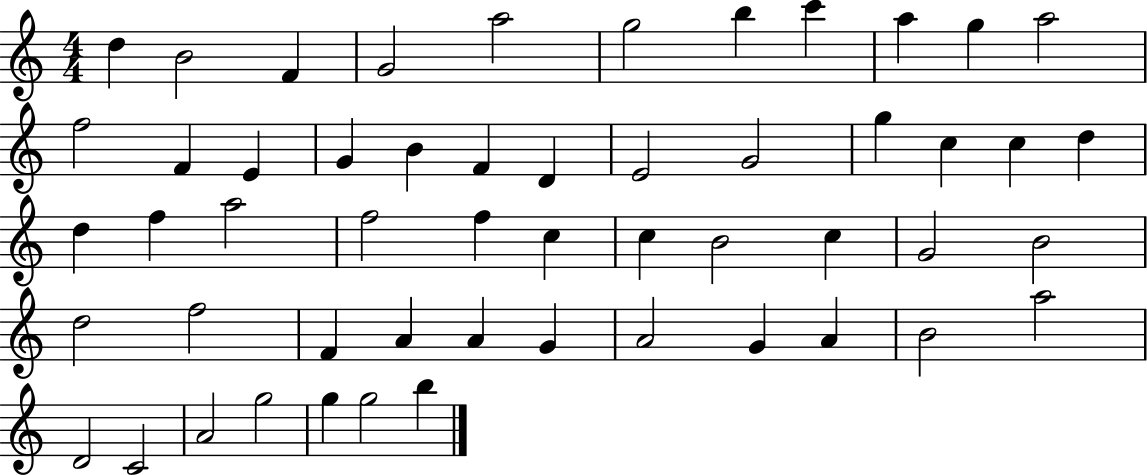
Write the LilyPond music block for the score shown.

{
  \clef treble
  \numericTimeSignature
  \time 4/4
  \key c \major
  d''4 b'2 f'4 | g'2 a''2 | g''2 b''4 c'''4 | a''4 g''4 a''2 | \break f''2 f'4 e'4 | g'4 b'4 f'4 d'4 | e'2 g'2 | g''4 c''4 c''4 d''4 | \break d''4 f''4 a''2 | f''2 f''4 c''4 | c''4 b'2 c''4 | g'2 b'2 | \break d''2 f''2 | f'4 a'4 a'4 g'4 | a'2 g'4 a'4 | b'2 a''2 | \break d'2 c'2 | a'2 g''2 | g''4 g''2 b''4 | \bar "|."
}